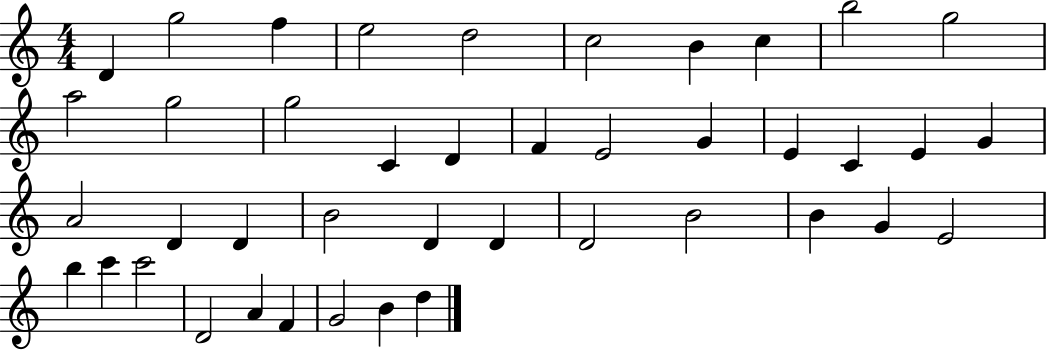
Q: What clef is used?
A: treble